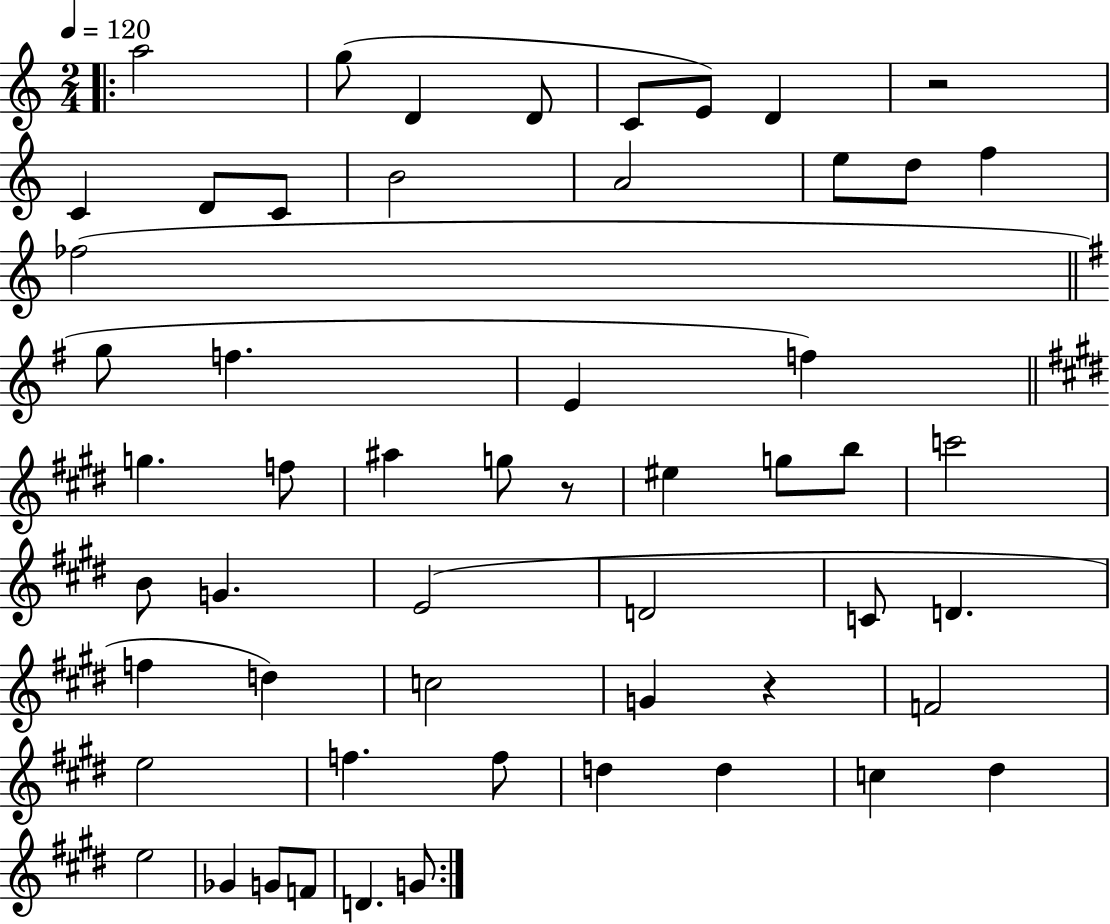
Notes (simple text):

A5/h G5/e D4/q D4/e C4/e E4/e D4/q R/h C4/q D4/e C4/e B4/h A4/h E5/e D5/e F5/q Fb5/h G5/e F5/q. E4/q F5/q G5/q. F5/e A#5/q G5/e R/e E#5/q G5/e B5/e C6/h B4/e G4/q. E4/h D4/h C4/e D4/q. F5/q D5/q C5/h G4/q R/q F4/h E5/h F5/q. F5/e D5/q D5/q C5/q D#5/q E5/h Gb4/q G4/e F4/e D4/q. G4/e